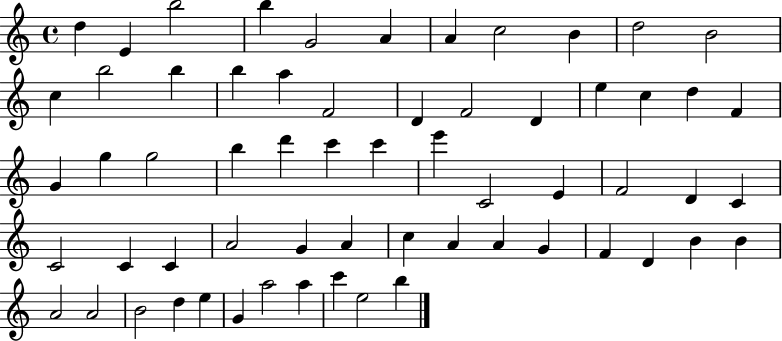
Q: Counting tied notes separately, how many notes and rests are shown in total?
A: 62